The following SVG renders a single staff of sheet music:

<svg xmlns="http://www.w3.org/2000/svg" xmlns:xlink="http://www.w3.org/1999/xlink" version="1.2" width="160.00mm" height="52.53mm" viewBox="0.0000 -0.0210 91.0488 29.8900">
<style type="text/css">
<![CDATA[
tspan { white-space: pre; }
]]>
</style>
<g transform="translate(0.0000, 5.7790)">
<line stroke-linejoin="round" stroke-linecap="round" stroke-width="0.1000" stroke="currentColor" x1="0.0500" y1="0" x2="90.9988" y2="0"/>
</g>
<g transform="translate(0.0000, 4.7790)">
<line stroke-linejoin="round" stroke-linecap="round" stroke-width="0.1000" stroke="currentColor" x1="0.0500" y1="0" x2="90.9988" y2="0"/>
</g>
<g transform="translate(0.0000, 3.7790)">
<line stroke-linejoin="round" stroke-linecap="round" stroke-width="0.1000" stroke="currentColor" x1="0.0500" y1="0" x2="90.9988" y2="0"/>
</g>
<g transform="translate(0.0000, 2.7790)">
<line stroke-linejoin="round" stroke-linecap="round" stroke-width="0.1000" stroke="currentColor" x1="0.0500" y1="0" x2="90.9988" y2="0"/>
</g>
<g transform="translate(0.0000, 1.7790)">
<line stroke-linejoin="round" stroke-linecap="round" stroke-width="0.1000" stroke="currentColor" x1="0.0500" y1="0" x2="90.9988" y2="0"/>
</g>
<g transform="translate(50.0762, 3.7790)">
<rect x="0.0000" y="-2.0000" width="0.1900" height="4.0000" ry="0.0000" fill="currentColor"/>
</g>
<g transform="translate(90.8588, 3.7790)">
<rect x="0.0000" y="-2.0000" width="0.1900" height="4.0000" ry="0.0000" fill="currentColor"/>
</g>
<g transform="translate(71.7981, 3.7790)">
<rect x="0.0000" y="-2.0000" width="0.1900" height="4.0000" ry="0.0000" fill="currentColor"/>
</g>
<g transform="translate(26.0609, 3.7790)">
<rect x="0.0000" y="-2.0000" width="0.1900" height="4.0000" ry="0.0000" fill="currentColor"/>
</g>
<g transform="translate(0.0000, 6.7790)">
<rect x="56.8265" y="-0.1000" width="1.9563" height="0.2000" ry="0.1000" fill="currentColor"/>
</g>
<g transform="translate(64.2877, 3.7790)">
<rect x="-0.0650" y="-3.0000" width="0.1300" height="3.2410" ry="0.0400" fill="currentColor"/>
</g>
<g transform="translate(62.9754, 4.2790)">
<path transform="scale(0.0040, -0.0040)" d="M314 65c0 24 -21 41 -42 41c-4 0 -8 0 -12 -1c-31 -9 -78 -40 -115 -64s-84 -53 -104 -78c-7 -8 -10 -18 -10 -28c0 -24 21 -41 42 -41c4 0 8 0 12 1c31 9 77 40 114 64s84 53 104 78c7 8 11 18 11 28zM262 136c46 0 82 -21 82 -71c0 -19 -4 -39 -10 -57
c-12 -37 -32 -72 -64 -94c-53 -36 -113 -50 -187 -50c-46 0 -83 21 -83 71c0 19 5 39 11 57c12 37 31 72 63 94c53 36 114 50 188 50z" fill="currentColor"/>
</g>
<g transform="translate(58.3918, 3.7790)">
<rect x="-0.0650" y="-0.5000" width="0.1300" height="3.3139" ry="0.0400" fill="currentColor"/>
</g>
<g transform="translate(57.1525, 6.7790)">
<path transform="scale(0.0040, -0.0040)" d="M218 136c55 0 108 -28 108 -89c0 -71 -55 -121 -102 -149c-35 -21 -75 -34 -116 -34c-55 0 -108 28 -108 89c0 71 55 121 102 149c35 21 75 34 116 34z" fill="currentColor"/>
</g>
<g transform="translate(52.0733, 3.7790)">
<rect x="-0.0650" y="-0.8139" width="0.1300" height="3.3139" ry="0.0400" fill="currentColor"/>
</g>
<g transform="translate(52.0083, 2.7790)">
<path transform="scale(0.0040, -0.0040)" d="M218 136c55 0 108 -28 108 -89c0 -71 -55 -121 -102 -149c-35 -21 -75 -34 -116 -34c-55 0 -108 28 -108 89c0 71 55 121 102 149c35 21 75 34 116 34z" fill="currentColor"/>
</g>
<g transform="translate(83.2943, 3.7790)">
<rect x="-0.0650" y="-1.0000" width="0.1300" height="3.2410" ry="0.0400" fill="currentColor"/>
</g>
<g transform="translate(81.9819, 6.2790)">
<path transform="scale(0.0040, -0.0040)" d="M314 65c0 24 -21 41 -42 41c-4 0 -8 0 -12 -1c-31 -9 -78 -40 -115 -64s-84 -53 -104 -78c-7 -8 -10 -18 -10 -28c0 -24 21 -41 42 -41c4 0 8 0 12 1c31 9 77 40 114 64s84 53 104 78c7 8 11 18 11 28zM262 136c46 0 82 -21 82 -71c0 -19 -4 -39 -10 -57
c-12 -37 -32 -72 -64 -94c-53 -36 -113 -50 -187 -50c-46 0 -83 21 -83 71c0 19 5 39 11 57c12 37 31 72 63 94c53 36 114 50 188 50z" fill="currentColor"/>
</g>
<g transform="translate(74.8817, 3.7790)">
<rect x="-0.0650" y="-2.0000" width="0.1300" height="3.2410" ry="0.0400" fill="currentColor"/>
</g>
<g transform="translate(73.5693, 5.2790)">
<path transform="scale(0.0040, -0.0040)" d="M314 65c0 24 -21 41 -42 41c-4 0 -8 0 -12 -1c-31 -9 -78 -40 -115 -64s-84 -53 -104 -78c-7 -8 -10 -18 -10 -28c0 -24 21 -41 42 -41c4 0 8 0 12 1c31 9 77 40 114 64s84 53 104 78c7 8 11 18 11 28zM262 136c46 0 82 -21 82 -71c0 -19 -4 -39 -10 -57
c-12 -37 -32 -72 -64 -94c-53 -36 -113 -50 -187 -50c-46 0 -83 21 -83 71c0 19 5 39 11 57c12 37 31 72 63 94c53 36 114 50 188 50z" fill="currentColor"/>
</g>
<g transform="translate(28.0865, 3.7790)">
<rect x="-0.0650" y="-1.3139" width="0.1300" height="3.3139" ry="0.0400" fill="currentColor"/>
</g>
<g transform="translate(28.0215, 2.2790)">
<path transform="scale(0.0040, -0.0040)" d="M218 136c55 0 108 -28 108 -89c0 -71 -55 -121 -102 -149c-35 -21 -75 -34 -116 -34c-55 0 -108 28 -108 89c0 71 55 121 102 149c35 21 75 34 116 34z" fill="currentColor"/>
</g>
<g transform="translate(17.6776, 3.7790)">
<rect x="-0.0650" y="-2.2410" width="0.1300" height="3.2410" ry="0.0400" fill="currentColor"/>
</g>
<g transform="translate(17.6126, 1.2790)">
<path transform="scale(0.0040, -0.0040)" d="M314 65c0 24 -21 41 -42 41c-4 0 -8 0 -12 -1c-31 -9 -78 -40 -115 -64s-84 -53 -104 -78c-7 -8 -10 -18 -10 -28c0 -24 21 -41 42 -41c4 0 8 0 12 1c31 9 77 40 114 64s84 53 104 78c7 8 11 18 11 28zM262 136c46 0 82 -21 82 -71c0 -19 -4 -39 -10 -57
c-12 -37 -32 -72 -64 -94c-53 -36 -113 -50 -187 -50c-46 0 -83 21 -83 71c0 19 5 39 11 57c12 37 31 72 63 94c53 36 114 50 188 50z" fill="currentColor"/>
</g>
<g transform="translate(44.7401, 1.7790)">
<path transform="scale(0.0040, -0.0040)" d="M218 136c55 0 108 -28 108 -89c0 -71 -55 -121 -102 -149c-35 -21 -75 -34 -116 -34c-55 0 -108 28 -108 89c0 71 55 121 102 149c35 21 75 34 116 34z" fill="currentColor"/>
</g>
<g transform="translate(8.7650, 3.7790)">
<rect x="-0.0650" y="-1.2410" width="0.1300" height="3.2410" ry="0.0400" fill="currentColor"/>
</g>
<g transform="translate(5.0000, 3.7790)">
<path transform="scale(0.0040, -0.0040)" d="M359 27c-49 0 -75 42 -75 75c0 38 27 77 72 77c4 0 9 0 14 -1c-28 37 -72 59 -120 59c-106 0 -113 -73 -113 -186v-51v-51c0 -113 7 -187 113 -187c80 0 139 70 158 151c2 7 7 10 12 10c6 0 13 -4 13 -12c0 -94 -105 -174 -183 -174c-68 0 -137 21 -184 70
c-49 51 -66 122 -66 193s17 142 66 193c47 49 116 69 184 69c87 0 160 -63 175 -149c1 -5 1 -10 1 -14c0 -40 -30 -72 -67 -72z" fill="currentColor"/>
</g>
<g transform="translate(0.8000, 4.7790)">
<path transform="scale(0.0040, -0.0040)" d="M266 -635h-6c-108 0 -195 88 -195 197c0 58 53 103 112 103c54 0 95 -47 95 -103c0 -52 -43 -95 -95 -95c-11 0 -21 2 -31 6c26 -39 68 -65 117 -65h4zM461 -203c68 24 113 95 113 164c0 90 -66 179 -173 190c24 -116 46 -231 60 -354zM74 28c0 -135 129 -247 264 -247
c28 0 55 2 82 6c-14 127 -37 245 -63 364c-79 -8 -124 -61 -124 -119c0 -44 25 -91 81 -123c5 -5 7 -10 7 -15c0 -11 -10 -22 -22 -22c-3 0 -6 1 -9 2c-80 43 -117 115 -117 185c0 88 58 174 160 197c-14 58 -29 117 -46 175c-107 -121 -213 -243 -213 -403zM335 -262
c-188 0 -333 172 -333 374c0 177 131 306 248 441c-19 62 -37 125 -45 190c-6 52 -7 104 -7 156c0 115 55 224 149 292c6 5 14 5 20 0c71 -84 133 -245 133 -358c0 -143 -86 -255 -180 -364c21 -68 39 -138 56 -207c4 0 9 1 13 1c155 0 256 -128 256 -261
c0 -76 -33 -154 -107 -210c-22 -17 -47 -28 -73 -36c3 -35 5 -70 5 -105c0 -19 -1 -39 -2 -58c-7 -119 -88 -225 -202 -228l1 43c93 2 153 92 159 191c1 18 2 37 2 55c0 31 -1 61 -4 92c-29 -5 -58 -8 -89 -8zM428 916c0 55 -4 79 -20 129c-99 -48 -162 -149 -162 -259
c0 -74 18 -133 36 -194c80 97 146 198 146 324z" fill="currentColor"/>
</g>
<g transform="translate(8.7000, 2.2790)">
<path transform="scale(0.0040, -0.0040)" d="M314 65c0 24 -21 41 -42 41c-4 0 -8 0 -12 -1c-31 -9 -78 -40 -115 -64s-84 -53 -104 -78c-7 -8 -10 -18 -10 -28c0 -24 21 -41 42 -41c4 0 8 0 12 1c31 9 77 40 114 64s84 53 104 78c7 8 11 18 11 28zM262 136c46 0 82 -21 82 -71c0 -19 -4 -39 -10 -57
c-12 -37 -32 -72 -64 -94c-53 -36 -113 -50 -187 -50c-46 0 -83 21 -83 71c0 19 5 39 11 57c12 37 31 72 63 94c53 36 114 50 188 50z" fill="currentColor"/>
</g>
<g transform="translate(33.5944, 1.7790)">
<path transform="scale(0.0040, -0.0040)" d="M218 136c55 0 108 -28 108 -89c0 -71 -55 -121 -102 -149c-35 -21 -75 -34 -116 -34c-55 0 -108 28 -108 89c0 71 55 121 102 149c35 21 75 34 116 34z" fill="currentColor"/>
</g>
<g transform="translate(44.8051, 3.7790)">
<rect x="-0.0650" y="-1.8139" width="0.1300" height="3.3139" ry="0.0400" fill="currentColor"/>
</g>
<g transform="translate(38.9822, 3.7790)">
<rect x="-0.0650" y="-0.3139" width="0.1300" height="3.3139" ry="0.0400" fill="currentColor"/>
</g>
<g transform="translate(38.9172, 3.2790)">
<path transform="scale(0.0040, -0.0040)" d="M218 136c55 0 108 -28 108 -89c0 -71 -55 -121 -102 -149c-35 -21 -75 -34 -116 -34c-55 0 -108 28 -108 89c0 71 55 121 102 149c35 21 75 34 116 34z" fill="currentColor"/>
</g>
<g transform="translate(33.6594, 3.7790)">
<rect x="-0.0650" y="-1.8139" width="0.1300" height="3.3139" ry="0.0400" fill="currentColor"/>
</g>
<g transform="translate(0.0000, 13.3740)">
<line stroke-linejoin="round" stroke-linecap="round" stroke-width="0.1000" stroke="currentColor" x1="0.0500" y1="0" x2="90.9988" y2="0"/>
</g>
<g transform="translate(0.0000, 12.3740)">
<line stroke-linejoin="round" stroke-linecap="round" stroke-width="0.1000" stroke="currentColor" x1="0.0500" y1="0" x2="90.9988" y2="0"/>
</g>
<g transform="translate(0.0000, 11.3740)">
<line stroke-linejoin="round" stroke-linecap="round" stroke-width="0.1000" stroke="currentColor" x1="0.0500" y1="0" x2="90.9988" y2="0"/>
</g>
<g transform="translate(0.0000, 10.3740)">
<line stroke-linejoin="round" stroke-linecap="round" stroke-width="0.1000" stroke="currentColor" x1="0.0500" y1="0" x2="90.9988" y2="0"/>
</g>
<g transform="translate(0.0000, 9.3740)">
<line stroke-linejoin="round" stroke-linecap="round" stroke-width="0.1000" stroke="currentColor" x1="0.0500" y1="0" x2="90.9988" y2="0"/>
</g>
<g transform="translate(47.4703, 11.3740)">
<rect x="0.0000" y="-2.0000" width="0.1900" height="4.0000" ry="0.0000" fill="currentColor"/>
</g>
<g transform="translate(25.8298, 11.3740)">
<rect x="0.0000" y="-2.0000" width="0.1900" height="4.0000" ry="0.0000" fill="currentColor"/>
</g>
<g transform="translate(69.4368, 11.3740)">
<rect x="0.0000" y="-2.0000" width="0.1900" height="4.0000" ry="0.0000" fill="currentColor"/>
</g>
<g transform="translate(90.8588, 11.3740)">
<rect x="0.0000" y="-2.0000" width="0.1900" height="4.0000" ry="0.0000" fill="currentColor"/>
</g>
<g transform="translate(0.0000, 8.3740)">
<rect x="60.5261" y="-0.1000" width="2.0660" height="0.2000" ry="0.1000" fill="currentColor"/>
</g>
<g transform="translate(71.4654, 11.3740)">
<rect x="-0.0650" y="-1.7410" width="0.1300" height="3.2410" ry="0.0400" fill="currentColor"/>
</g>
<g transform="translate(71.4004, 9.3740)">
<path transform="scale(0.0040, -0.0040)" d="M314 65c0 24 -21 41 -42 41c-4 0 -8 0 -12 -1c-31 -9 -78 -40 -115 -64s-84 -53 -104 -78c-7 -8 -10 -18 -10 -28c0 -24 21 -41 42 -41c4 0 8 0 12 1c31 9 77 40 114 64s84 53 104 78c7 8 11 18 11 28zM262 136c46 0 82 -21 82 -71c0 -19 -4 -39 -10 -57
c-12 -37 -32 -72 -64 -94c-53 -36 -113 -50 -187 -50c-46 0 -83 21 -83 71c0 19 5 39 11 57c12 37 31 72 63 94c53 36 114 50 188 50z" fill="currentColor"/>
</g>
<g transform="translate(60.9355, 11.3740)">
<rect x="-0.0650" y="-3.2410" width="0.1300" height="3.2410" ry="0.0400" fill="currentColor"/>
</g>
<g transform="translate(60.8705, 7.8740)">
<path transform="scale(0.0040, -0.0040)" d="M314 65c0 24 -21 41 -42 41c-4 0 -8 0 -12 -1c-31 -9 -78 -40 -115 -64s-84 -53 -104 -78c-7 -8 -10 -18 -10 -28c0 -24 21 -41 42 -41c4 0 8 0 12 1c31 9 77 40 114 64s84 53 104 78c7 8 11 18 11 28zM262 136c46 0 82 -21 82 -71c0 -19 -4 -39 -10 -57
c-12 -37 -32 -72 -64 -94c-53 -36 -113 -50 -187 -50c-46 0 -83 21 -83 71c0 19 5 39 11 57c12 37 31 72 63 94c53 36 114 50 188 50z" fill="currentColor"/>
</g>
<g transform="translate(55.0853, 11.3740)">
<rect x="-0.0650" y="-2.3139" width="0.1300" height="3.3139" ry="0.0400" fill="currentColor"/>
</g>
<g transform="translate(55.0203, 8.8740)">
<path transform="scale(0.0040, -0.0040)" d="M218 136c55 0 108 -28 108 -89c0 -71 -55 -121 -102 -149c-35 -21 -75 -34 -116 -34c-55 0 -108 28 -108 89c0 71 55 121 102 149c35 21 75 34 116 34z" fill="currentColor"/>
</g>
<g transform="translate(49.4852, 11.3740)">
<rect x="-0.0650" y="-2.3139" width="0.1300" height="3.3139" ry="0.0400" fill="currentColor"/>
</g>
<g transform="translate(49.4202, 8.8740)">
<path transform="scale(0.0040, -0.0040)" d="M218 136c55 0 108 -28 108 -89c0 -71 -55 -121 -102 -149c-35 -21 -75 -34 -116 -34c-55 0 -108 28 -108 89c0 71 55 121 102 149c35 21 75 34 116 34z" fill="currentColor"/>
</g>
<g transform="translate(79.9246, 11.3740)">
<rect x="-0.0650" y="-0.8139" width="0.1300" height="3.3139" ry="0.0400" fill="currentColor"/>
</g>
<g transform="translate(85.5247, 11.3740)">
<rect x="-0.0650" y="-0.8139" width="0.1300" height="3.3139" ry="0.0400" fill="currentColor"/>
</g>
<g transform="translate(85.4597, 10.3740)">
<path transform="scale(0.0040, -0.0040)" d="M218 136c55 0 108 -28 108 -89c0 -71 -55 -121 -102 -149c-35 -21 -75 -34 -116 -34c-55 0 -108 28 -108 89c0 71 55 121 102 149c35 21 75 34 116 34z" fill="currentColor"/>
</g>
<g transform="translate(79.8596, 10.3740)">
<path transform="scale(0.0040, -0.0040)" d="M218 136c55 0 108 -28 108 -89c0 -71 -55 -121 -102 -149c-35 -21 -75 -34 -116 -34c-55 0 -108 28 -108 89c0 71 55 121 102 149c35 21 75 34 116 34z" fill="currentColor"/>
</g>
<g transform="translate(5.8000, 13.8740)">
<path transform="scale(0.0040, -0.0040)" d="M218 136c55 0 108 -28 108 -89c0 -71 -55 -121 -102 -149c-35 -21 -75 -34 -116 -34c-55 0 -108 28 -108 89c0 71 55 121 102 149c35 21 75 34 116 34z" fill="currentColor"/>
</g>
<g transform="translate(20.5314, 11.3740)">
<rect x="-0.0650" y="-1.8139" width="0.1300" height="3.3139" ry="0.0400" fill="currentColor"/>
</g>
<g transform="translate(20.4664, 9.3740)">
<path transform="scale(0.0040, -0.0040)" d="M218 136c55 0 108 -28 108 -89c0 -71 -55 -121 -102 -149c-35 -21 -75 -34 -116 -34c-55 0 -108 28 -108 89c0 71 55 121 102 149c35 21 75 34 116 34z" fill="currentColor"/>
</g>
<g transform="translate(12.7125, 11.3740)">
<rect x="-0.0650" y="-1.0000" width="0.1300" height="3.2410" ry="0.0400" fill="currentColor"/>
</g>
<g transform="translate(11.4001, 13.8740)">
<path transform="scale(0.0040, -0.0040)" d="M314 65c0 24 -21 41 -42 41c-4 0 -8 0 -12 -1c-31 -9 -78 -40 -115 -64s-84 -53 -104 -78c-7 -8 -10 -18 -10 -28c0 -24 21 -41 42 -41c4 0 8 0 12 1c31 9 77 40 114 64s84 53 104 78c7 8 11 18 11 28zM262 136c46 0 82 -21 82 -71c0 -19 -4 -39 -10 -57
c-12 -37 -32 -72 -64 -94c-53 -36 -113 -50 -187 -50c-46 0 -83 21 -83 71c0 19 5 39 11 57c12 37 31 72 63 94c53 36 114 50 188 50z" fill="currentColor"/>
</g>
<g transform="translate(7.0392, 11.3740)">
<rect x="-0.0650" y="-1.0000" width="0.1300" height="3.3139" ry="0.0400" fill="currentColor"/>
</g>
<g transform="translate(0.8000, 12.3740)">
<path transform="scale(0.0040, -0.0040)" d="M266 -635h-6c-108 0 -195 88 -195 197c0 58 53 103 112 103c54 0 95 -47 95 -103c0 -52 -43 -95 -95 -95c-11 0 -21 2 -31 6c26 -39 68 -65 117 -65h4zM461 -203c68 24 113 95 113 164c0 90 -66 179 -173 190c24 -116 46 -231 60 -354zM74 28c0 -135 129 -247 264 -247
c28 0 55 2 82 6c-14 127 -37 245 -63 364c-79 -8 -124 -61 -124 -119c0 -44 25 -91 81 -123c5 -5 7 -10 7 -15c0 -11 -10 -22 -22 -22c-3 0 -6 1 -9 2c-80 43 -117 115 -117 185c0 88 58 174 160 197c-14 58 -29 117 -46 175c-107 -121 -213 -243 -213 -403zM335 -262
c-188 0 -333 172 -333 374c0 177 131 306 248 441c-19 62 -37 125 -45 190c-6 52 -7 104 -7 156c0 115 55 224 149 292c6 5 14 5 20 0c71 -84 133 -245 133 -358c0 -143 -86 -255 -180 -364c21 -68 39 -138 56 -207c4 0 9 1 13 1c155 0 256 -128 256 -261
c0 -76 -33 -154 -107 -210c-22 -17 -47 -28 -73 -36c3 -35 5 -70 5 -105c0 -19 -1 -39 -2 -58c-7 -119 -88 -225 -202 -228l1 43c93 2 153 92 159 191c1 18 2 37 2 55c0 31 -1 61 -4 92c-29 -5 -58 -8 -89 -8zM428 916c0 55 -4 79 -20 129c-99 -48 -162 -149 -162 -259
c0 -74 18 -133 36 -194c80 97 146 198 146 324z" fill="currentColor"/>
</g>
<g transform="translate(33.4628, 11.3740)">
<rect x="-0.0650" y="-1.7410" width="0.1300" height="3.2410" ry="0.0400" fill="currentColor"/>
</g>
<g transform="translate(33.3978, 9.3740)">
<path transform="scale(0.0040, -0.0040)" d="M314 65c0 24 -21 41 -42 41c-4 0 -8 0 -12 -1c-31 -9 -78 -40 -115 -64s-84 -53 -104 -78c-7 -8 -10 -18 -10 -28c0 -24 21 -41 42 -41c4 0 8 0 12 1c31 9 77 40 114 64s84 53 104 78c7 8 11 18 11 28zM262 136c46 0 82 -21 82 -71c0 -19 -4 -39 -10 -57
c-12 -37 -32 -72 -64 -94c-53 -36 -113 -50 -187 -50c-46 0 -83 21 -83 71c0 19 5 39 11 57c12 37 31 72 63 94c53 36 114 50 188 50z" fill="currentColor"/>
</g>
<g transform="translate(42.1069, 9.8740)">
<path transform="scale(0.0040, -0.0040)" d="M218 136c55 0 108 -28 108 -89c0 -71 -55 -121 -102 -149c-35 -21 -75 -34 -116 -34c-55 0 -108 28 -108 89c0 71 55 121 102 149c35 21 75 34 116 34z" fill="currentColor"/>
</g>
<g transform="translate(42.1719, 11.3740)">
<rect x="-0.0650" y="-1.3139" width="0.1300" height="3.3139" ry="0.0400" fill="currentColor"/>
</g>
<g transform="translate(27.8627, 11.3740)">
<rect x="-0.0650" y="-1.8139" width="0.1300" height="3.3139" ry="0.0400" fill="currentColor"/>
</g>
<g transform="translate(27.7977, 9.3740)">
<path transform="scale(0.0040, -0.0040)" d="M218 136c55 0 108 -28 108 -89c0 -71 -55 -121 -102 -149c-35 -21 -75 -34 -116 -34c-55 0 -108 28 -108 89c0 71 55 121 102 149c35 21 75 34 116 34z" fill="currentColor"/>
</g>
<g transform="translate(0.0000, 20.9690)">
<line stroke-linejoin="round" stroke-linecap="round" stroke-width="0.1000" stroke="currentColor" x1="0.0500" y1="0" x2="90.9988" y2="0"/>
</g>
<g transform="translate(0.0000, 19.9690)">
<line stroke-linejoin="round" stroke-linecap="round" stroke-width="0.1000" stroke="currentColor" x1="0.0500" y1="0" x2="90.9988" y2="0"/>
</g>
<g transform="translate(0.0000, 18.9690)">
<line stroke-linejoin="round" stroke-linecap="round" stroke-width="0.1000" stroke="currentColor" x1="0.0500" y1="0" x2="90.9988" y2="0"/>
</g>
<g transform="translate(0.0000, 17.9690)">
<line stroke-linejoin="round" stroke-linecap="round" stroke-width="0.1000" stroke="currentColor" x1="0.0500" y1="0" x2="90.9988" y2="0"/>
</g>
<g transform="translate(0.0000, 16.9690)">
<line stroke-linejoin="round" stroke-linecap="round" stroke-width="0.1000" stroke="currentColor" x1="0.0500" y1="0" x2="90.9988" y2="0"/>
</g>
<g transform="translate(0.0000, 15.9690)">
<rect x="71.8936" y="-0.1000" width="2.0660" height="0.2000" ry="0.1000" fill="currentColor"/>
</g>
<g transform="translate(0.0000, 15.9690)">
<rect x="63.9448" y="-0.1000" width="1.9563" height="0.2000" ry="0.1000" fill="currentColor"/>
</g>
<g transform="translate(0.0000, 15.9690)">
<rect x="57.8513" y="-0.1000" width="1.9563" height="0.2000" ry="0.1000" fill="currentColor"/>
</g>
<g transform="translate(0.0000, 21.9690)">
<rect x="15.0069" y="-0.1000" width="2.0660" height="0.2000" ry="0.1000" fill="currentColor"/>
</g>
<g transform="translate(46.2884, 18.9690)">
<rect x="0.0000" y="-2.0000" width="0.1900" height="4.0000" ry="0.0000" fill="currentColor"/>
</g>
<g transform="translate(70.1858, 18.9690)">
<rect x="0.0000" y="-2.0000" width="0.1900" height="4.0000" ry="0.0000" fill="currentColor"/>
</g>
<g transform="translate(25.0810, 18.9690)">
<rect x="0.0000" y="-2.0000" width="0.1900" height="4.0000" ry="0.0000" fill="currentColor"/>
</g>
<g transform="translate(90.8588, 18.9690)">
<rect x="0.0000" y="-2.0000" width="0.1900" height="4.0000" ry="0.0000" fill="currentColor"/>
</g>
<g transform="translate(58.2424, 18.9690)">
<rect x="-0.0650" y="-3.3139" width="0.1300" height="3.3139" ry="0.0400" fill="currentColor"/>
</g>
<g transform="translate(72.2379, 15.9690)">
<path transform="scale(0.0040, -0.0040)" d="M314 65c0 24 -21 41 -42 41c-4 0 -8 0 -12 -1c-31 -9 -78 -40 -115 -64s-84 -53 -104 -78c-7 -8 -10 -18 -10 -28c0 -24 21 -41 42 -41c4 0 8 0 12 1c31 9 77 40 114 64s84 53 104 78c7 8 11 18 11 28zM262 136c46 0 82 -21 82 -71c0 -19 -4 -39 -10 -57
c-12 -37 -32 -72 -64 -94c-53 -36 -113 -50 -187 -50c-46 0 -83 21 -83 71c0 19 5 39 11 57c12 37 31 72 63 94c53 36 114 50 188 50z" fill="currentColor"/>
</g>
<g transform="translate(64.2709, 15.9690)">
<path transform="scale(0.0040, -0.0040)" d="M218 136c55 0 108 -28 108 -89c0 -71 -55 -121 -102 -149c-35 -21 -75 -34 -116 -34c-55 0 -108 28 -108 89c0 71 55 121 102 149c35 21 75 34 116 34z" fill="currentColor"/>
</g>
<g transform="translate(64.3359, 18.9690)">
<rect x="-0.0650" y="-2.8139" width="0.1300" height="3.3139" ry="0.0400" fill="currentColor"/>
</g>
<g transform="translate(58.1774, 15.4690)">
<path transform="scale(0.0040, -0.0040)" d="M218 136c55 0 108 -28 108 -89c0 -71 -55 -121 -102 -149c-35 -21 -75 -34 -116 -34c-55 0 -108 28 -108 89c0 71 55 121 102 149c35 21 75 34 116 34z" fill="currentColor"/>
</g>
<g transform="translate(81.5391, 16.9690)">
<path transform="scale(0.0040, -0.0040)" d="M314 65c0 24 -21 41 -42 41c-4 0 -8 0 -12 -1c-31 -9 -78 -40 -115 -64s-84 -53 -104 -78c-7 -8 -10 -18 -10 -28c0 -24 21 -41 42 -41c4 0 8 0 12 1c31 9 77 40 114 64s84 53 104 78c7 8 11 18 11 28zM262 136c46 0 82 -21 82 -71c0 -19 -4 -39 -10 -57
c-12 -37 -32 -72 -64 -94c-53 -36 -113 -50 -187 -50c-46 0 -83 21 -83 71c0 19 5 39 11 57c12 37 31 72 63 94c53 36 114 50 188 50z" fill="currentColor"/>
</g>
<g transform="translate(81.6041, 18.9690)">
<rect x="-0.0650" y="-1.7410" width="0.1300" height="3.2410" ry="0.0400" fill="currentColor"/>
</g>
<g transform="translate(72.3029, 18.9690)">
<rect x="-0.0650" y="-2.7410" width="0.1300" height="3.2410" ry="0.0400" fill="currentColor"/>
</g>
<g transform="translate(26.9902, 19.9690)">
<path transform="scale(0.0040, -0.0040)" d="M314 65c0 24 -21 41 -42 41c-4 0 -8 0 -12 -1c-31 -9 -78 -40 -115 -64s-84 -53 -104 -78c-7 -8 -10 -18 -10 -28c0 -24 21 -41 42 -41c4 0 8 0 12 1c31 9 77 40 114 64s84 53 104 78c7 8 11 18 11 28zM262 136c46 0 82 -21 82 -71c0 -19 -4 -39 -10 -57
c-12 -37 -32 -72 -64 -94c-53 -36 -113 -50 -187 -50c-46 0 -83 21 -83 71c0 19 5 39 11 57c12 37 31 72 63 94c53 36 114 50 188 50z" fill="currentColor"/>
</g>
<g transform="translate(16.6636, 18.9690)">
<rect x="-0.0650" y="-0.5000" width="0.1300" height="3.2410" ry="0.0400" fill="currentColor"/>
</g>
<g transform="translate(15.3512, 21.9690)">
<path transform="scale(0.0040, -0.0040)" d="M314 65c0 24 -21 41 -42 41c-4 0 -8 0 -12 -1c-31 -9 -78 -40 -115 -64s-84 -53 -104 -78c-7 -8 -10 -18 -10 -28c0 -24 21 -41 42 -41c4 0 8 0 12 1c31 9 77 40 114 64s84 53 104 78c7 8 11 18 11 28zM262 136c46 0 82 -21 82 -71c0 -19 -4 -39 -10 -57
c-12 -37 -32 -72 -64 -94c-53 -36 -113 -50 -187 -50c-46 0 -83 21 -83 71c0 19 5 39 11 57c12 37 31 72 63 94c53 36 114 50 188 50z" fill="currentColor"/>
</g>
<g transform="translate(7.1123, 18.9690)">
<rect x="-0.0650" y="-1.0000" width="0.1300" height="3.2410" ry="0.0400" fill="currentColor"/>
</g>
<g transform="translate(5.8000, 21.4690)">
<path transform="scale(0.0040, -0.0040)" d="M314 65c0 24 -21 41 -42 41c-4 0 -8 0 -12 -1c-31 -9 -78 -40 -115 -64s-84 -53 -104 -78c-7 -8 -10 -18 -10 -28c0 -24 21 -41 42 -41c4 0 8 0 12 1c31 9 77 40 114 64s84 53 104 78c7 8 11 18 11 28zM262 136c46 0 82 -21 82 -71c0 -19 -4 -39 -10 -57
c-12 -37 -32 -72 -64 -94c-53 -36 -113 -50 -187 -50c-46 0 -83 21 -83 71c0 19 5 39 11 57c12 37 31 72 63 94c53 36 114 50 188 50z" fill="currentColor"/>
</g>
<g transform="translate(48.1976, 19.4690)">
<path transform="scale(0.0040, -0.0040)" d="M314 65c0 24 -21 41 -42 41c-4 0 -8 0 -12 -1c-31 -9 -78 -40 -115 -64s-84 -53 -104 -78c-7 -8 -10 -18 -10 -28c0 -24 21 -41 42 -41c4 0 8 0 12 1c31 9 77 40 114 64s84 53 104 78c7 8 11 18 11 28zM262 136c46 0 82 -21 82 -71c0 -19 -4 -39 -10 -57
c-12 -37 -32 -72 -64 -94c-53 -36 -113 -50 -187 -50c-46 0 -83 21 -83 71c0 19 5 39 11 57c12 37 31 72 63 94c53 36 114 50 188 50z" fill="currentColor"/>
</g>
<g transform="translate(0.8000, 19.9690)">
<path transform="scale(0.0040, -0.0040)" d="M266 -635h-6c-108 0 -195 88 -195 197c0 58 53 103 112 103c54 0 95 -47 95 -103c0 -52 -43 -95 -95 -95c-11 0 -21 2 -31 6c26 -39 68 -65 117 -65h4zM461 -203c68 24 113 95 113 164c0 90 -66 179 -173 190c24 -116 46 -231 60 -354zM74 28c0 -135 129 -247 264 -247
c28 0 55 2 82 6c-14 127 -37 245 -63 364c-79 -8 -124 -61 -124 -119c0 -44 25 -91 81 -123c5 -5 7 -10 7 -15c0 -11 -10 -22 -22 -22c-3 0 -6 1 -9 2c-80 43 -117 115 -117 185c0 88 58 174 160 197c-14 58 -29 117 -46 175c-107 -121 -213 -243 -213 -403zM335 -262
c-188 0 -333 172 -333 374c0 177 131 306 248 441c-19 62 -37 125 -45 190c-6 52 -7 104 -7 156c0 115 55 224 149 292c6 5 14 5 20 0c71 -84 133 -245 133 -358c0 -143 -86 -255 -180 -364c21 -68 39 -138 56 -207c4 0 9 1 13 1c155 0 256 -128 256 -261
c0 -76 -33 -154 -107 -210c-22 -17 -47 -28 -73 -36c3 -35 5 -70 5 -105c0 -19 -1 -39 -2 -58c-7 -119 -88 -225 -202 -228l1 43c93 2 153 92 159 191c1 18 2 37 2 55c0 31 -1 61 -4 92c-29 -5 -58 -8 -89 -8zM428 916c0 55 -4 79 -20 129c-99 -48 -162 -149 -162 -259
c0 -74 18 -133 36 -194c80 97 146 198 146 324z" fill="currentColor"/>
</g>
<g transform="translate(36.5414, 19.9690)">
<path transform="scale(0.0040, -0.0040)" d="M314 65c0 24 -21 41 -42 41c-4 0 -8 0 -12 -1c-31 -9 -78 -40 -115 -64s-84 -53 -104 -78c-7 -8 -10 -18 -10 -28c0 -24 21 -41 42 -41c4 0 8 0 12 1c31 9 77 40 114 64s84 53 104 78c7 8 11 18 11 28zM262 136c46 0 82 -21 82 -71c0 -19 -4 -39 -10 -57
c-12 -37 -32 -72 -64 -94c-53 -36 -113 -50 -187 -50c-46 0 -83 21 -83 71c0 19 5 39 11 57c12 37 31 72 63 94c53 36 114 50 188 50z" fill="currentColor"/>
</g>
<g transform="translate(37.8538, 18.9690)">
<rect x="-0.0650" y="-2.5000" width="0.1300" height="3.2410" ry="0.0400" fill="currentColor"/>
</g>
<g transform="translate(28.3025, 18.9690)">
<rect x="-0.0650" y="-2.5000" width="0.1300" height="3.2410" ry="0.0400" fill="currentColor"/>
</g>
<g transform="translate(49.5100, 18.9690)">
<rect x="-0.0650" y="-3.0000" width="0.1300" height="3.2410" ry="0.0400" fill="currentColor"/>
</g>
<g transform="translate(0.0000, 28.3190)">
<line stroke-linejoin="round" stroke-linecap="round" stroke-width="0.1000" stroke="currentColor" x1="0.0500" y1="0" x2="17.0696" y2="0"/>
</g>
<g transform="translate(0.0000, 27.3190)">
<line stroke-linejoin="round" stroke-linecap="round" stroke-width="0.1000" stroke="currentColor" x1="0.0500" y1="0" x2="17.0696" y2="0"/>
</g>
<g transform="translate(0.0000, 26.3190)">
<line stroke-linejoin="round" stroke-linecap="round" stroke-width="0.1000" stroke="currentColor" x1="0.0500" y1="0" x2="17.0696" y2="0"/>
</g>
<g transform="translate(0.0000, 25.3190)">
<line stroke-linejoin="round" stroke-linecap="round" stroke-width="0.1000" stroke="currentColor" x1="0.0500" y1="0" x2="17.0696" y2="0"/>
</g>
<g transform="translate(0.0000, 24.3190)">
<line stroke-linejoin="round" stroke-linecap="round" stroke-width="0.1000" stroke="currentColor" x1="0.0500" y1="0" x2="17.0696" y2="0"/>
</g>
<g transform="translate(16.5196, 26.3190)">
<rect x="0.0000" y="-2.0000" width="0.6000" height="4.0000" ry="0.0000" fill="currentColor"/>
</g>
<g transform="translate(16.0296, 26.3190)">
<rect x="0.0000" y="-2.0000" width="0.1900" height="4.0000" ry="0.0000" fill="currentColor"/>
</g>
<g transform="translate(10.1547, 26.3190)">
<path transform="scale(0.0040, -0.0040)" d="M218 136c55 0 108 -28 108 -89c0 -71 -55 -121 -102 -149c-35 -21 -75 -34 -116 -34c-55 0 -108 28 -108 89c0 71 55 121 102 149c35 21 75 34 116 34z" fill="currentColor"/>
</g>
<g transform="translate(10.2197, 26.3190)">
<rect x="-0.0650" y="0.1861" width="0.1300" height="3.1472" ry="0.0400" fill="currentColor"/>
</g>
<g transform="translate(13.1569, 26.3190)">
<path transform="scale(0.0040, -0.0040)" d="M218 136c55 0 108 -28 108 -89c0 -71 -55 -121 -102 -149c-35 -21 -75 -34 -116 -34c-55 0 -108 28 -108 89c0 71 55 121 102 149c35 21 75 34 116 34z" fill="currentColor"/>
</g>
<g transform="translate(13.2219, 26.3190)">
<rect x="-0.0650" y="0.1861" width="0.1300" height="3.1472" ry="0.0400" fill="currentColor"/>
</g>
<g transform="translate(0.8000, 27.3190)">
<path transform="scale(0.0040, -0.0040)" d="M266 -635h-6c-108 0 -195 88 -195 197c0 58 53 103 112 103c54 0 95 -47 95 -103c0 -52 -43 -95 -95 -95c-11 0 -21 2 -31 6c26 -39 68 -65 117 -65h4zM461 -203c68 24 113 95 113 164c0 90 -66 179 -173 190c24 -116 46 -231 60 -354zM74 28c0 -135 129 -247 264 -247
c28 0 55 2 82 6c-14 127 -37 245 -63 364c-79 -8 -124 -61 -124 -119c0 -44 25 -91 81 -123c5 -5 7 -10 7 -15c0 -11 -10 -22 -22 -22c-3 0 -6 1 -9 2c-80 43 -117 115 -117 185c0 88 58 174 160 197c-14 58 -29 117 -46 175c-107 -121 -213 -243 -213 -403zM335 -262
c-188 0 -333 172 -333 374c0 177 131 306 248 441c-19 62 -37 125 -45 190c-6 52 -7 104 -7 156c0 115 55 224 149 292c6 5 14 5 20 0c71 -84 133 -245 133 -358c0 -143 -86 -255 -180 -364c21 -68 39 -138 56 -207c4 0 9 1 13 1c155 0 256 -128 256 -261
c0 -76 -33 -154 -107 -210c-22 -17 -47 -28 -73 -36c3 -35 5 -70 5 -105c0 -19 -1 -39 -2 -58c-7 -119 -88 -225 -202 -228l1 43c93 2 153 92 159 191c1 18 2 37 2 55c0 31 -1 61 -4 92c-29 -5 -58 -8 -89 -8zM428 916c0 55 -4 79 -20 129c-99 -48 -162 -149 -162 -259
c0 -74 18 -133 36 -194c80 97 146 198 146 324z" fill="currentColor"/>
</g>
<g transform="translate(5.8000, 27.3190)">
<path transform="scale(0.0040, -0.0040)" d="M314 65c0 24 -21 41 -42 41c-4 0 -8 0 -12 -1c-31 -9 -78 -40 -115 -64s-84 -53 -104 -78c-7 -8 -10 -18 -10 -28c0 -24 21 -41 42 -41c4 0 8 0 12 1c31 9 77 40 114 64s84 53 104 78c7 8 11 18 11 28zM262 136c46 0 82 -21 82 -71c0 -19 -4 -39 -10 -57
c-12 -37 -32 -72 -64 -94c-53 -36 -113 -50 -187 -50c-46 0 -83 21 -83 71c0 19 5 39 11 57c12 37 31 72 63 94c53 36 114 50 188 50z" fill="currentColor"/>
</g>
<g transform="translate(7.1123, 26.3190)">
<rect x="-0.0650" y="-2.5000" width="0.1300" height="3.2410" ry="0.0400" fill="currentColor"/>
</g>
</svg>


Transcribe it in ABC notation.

X:1
T:
M:C
L:1/8
K:C
e4 g4 | e2 f2 c2 f2 | d2 C2 A4 | F4 D4 |
D2 D4 f2 | f2 f4 e2 | g2 g2 b4 | f4 d2 d2 |
D4 C4 | G4 G4 | A4 b2 a2 | a4 f4 |
G4 B2 B2 |]